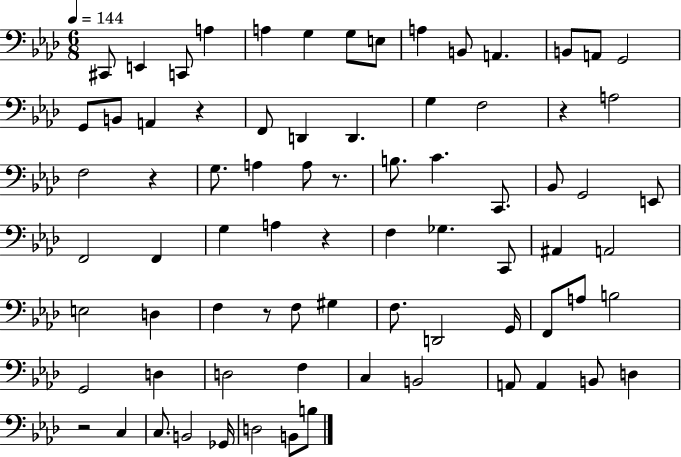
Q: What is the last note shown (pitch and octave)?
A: B3